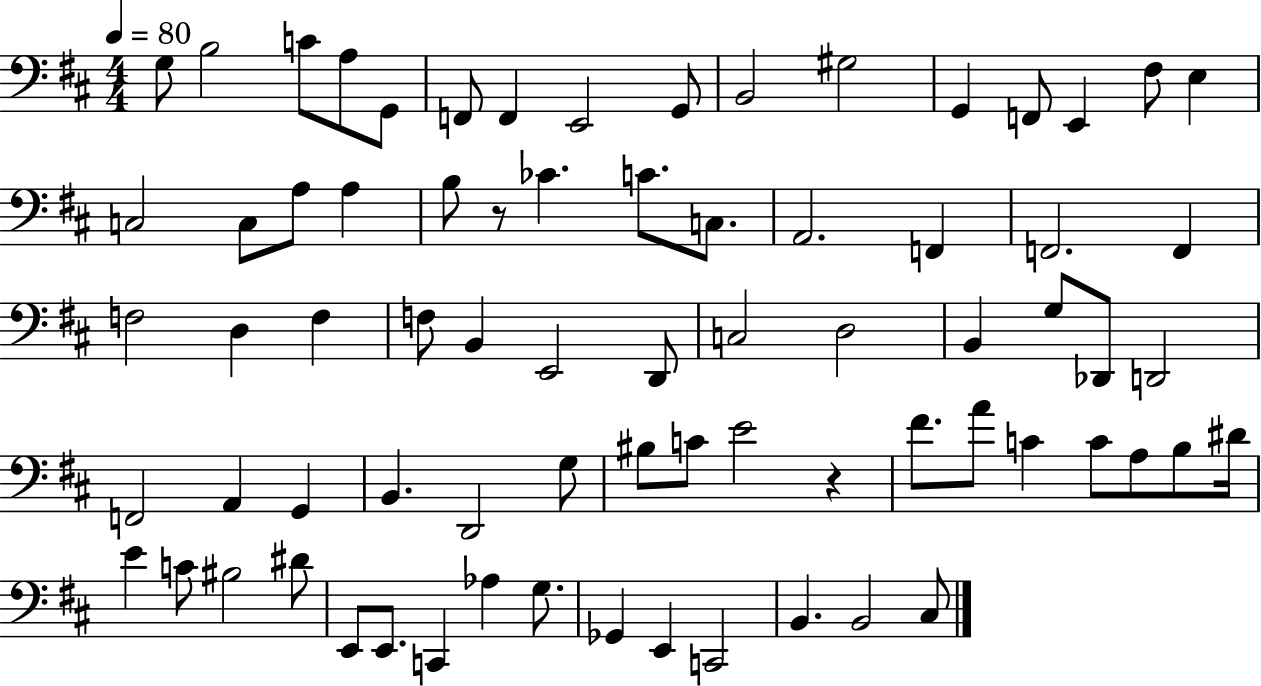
G3/e B3/h C4/e A3/e G2/e F2/e F2/q E2/h G2/e B2/h G#3/h G2/q F2/e E2/q F#3/e E3/q C3/h C3/e A3/e A3/q B3/e R/e Cb4/q. C4/e. C3/e. A2/h. F2/q F2/h. F2/q F3/h D3/q F3/q F3/e B2/q E2/h D2/e C3/h D3/h B2/q G3/e Db2/e D2/h F2/h A2/q G2/q B2/q. D2/h G3/e B#3/e C4/e E4/h R/q F#4/e. A4/e C4/q C4/e A3/e B3/e D#4/s E4/q C4/e B#3/h D#4/e E2/e E2/e. C2/q Ab3/q G3/e. Gb2/q E2/q C2/h B2/q. B2/h C#3/e